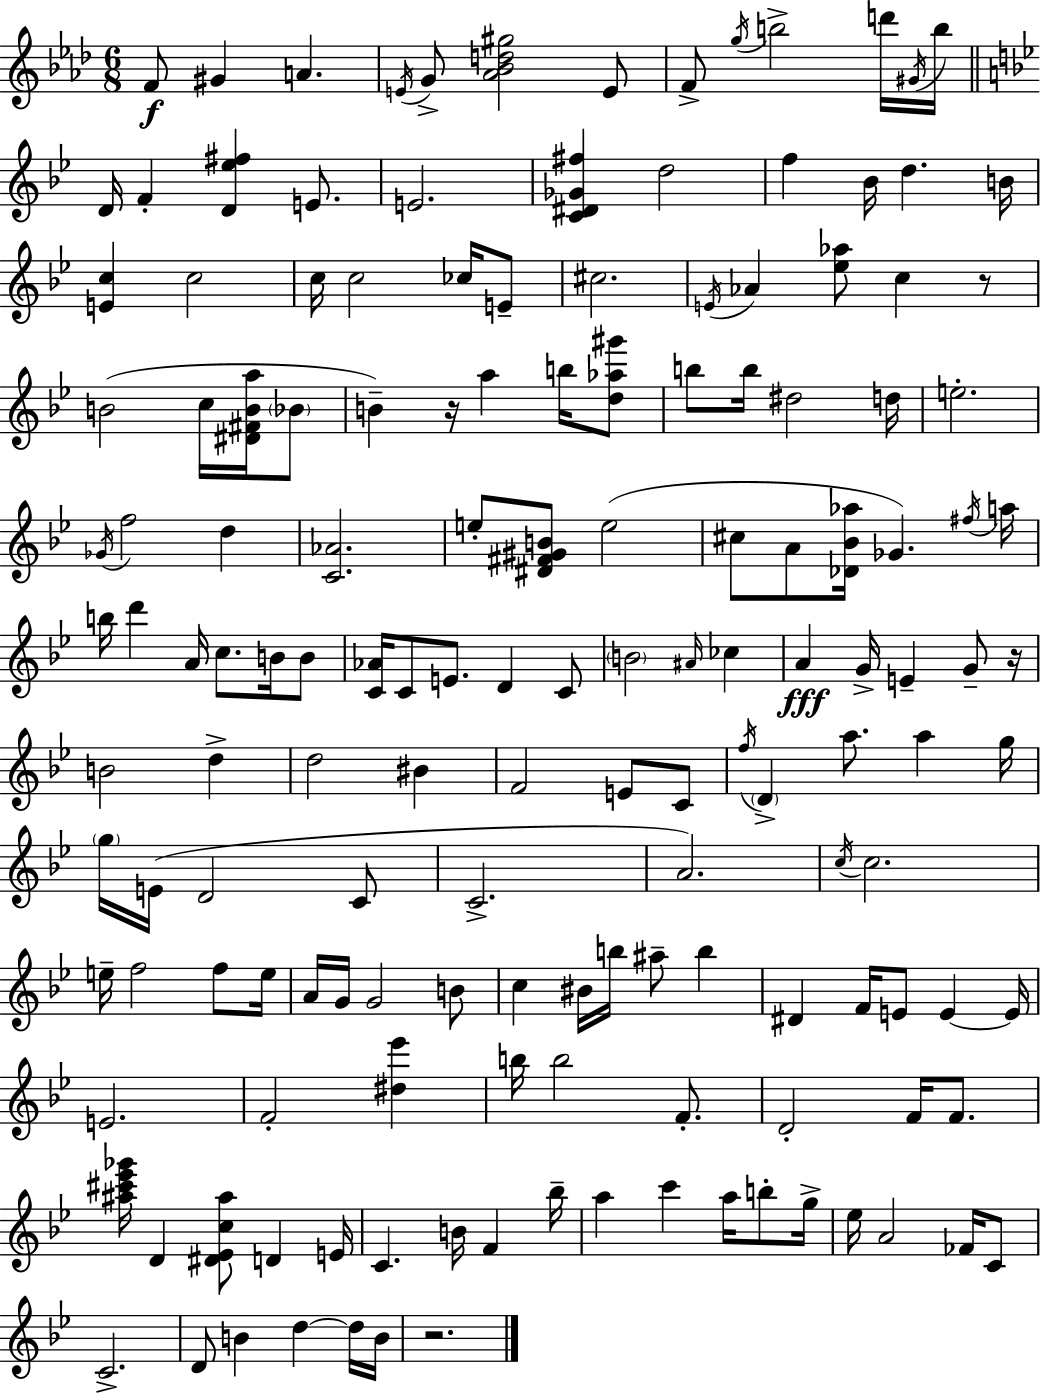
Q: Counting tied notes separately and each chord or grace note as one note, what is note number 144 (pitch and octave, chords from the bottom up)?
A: C4